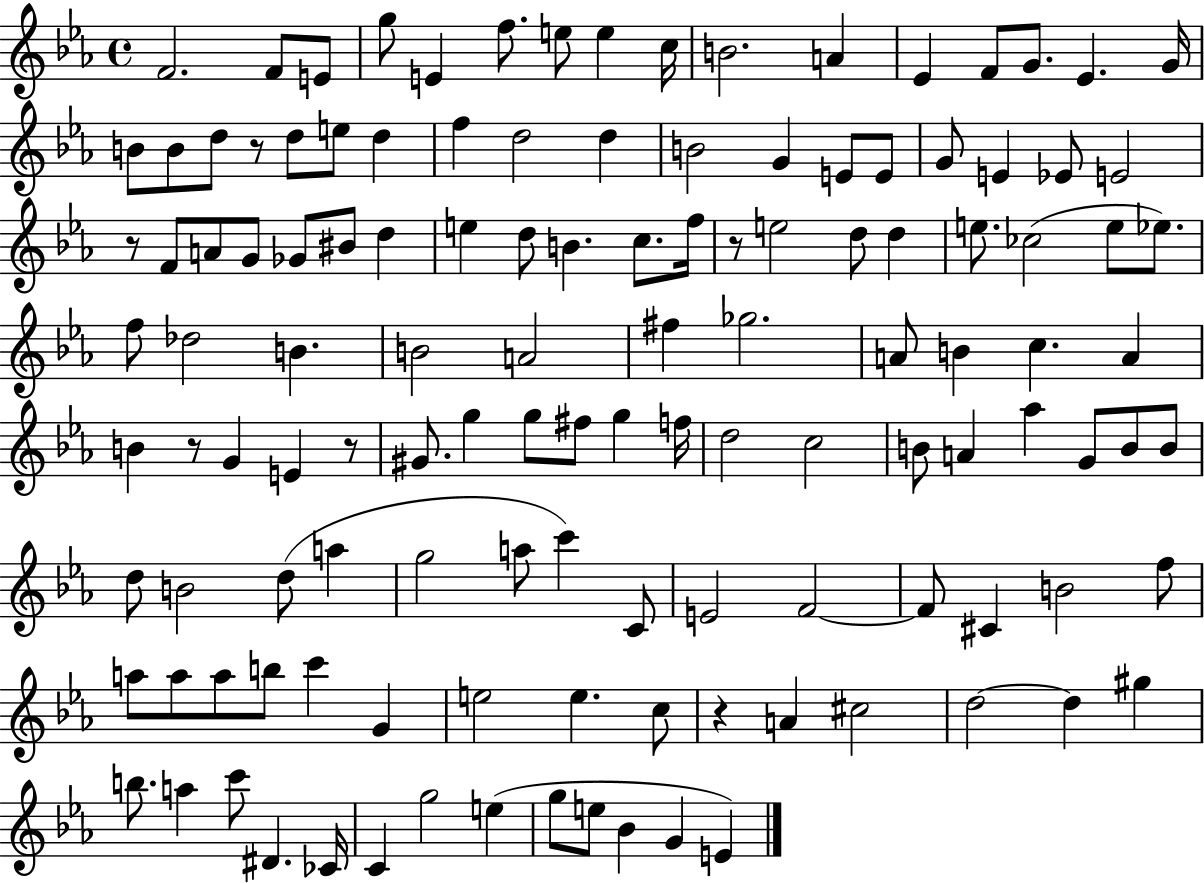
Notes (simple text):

F4/h. F4/e E4/e G5/e E4/q F5/e. E5/e E5/q C5/s B4/h. A4/q Eb4/q F4/e G4/e. Eb4/q. G4/s B4/e B4/e D5/e R/e D5/e E5/e D5/q F5/q D5/h D5/q B4/h G4/q E4/e E4/e G4/e E4/q Eb4/e E4/h R/e F4/e A4/e G4/e Gb4/e B#4/e D5/q E5/q D5/e B4/q. C5/e. F5/s R/e E5/h D5/e D5/q E5/e. Cb5/h E5/e Eb5/e. F5/e Db5/h B4/q. B4/h A4/h F#5/q Gb5/h. A4/e B4/q C5/q. A4/q B4/q R/e G4/q E4/q R/e G#4/e. G5/q G5/e F#5/e G5/q F5/s D5/h C5/h B4/e A4/q Ab5/q G4/e B4/e B4/e D5/e B4/h D5/e A5/q G5/h A5/e C6/q C4/e E4/h F4/h F4/e C#4/q B4/h F5/e A5/e A5/e A5/e B5/e C6/q G4/q E5/h E5/q. C5/e R/q A4/q C#5/h D5/h D5/q G#5/q B5/e. A5/q C6/e D#4/q. Cb4/s C4/q G5/h E5/q G5/e E5/e Bb4/q G4/q E4/q